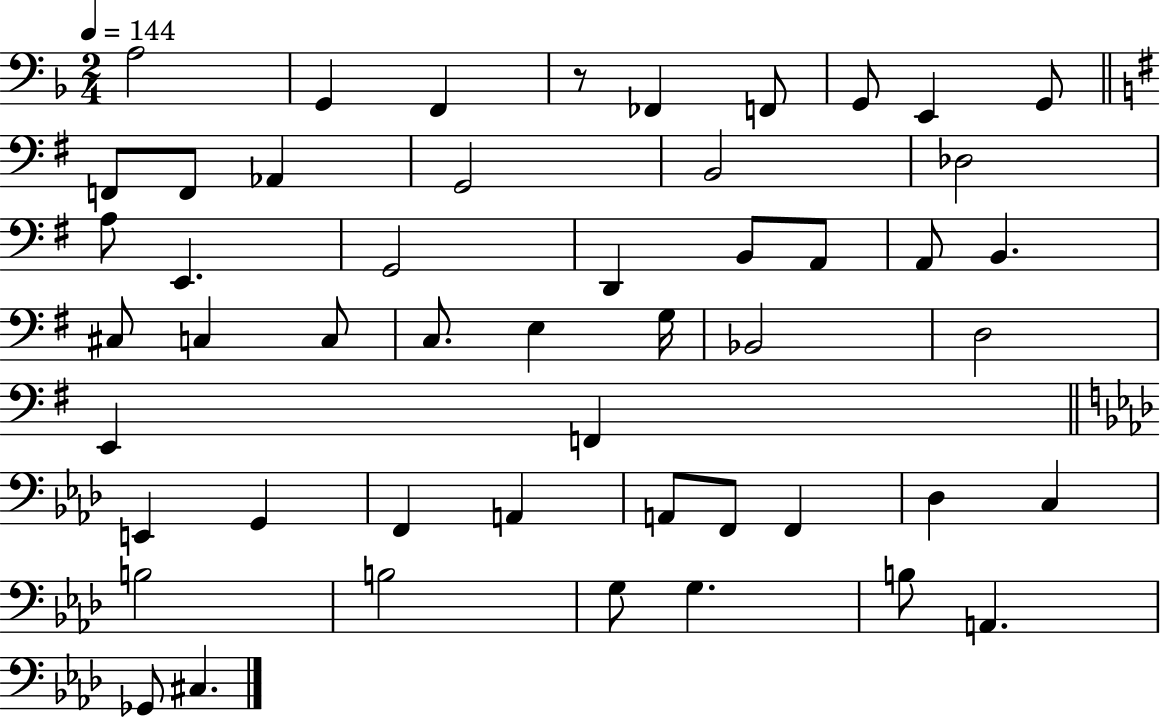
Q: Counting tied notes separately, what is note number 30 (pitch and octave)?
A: D3